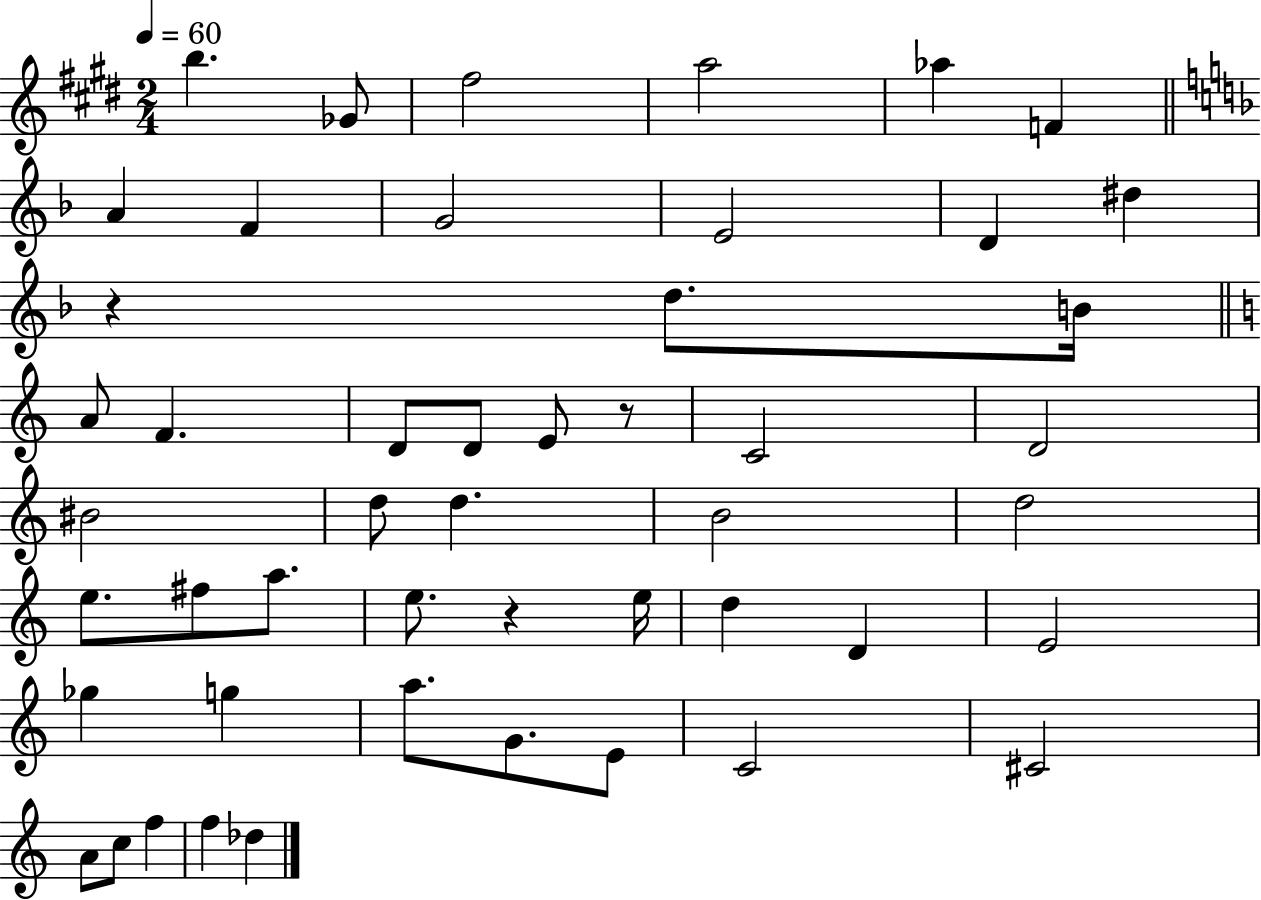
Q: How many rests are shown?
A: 3